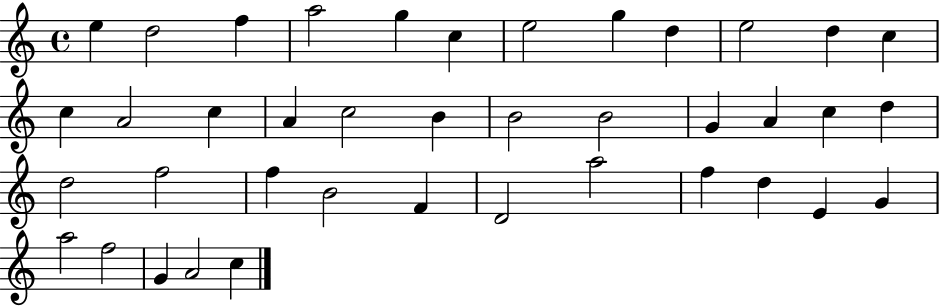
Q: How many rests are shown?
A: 0